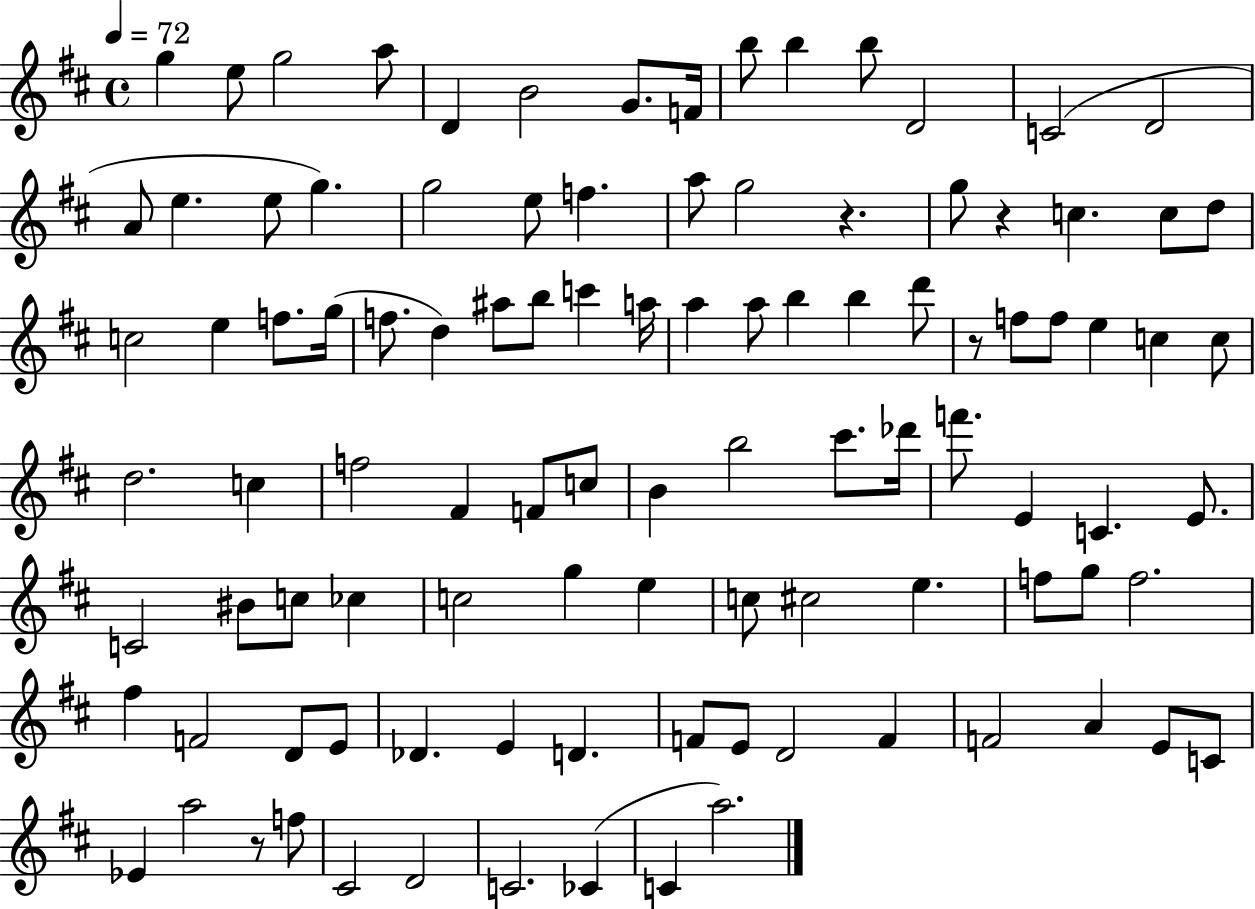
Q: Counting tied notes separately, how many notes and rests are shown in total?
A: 102